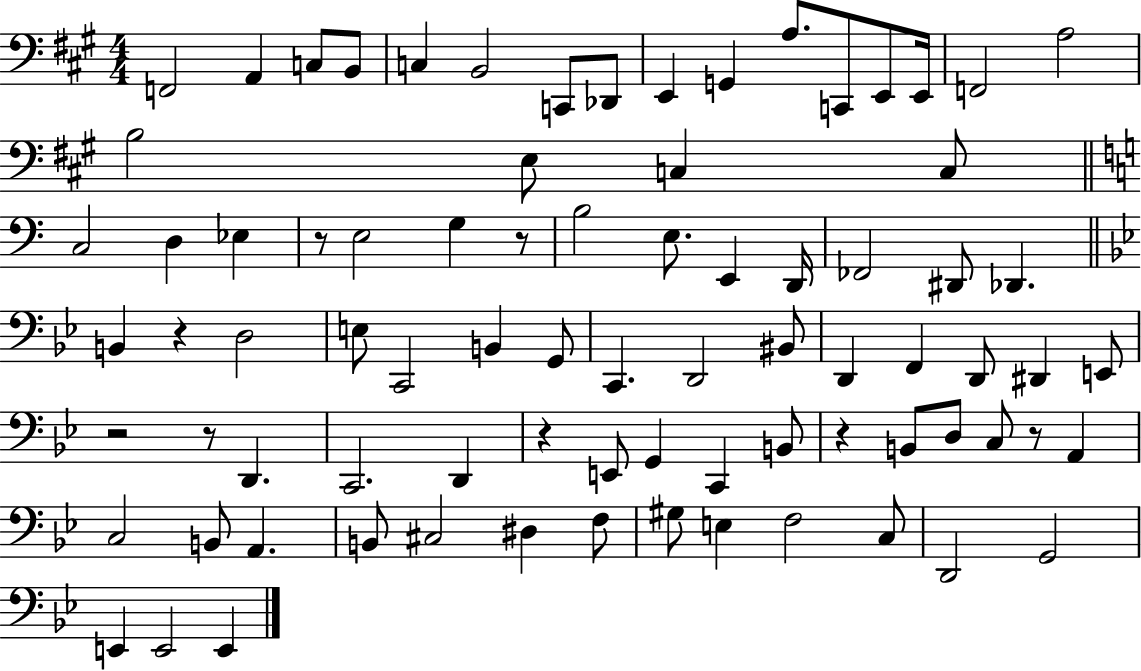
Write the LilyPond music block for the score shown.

{
  \clef bass
  \numericTimeSignature
  \time 4/4
  \key a \major
  f,2 a,4 c8 b,8 | c4 b,2 c,8 des,8 | e,4 g,4 a8. c,8 e,8 e,16 | f,2 a2 | \break b2 e8 c4 c8 | \bar "||" \break \key a \minor c2 d4 ees4 | r8 e2 g4 r8 | b2 e8. e,4 d,16 | fes,2 dis,8 des,4. | \break \bar "||" \break \key g \minor b,4 r4 d2 | e8 c,2 b,4 g,8 | c,4. d,2 bis,8 | d,4 f,4 d,8 dis,4 e,8 | \break r2 r8 d,4. | c,2. d,4 | r4 e,8 g,4 c,4 b,8 | r4 b,8 d8 c8 r8 a,4 | \break c2 b,8 a,4. | b,8 cis2 dis4 f8 | gis8 e4 f2 c8 | d,2 g,2 | \break e,4 e,2 e,4 | \bar "|."
}